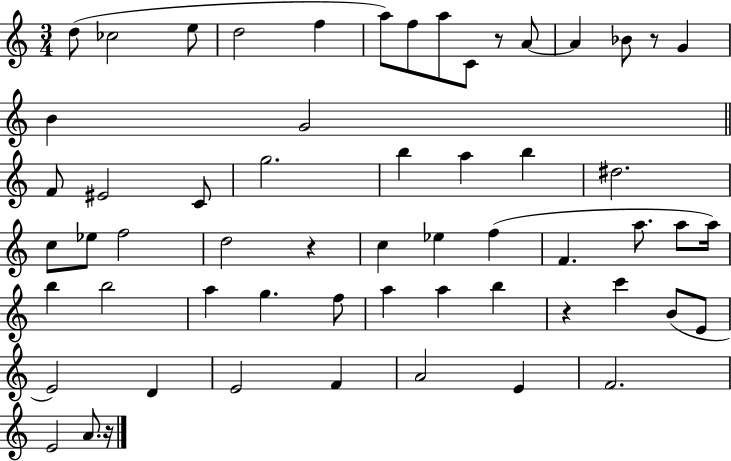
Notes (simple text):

D5/e Cb5/h E5/e D5/h F5/q A5/e F5/e A5/e C4/e R/e A4/e A4/q Bb4/e R/e G4/q B4/q G4/h F4/e E#4/h C4/e G5/h. B5/q A5/q B5/q D#5/h. C5/e Eb5/e F5/h D5/h R/q C5/q Eb5/q F5/q F4/q. A5/e. A5/e A5/s B5/q B5/h A5/q G5/q. F5/e A5/q A5/q B5/q R/q C6/q B4/e E4/e E4/h D4/q E4/h F4/q A4/h E4/q F4/h. E4/h A4/e. R/s